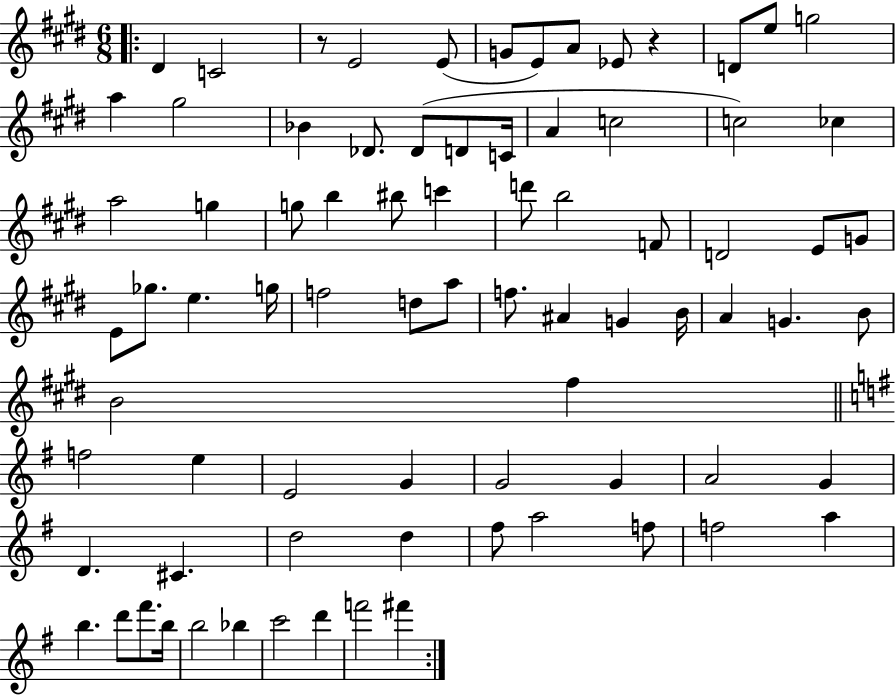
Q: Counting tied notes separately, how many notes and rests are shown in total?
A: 79